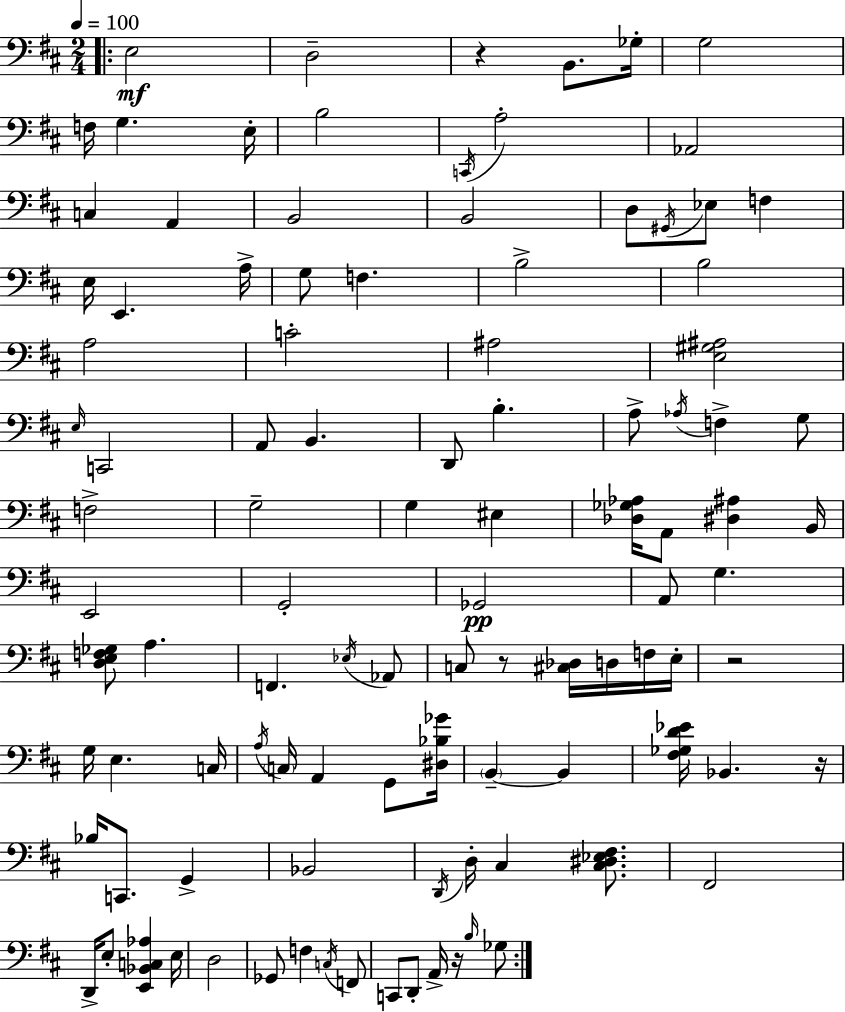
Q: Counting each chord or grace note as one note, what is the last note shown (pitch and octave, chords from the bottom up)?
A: Gb3